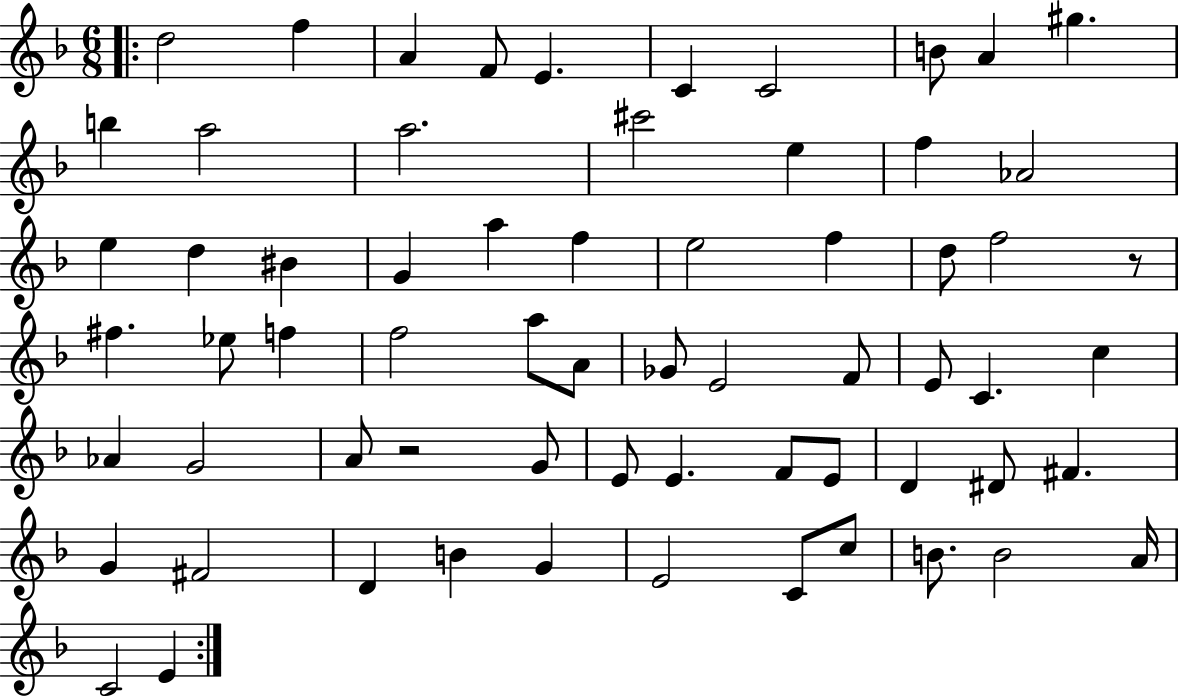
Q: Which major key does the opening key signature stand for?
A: F major